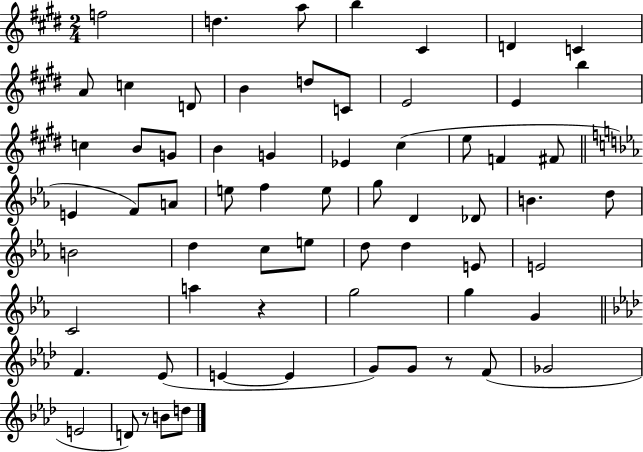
X:1
T:
M:2/4
L:1/8
K:E
=f4 | =d3 a | b2 C2 | =D2 =C2 |
A =c2 =D | B2 =d =C | E4 | E2 b2 |
=c2 B =G | B2 =G2 | _E2 (c2 | e =F2 ^F ||
K:Eb
=E2 F) =A | =e f2 =e | g D2 _D | =B3 d |
=B4 | d2 c =e | d d2 =E | =E4 |
C4 | =a2 z2 | g4 | g2 G2 ||
K:Ab
F3 (E | =E2- =E2 | G) G z (F | _G4 |
=E4 | =D) z =B =d |]